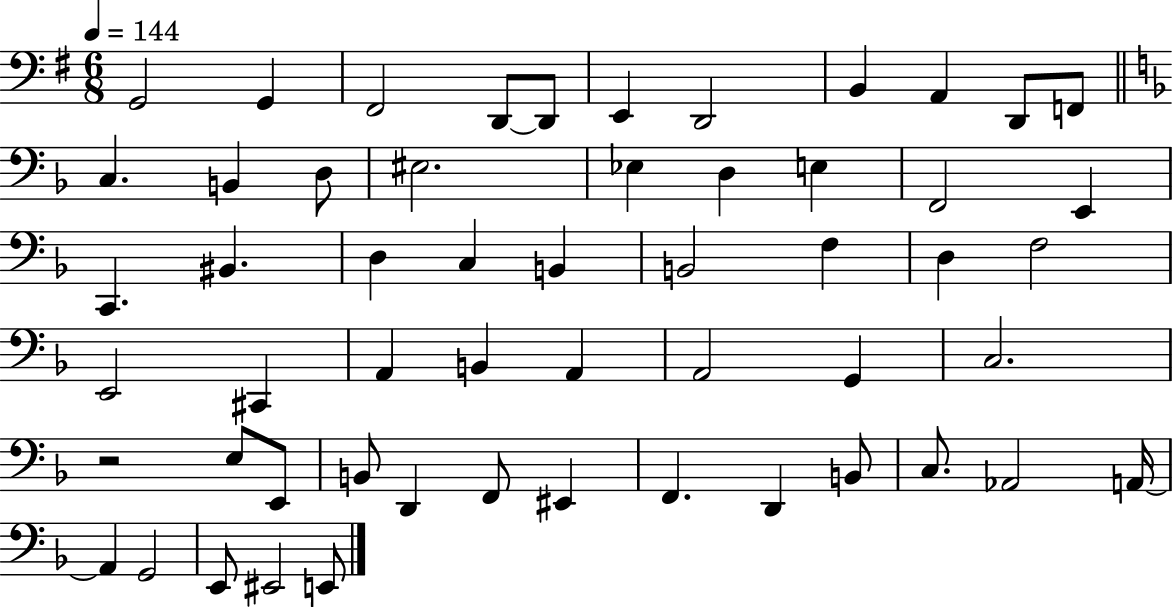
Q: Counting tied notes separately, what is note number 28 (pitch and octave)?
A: D3